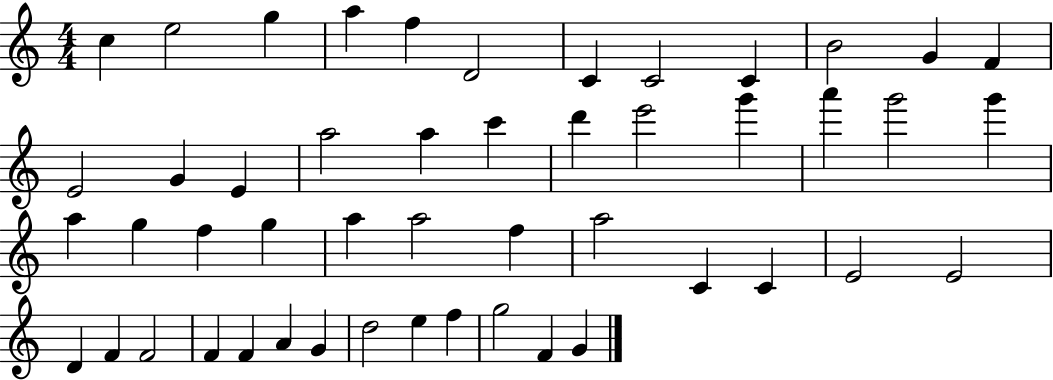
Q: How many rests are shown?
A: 0